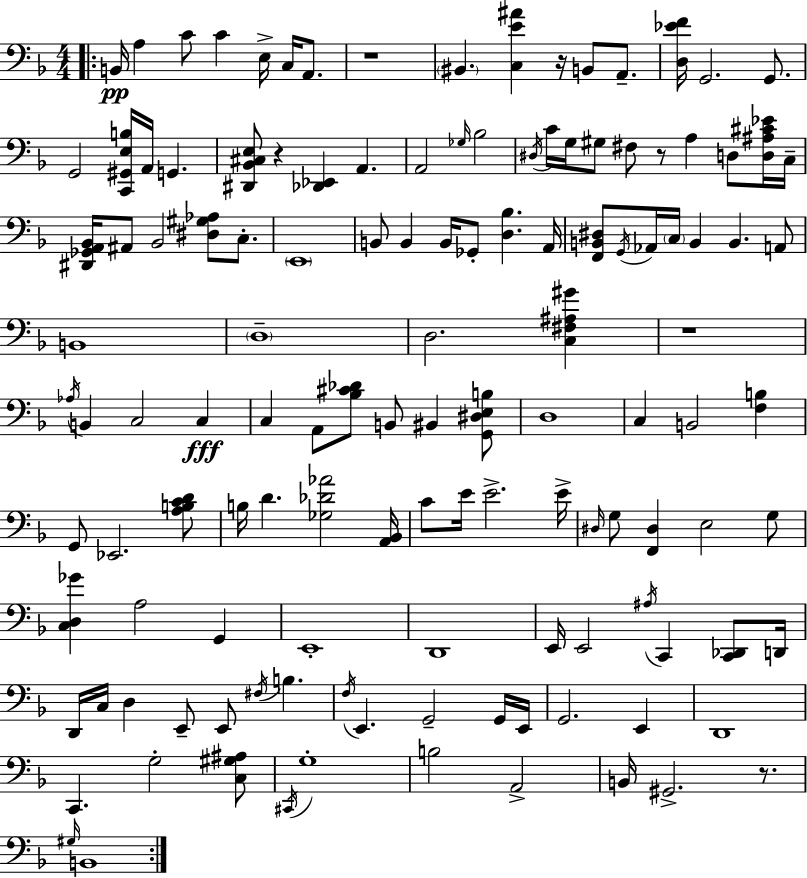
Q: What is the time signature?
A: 4/4